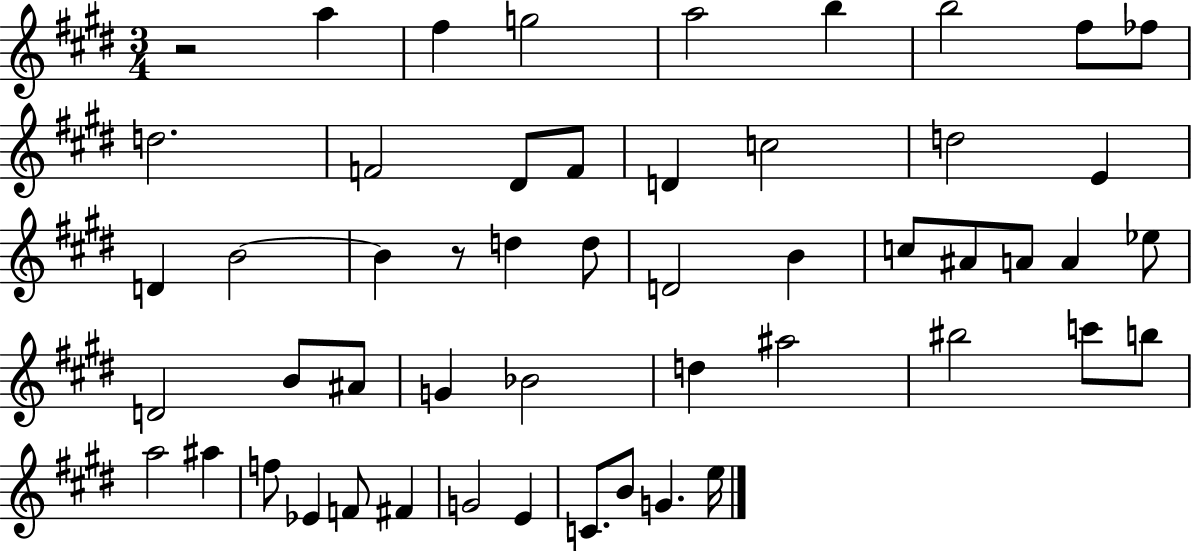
{
  \clef treble
  \numericTimeSignature
  \time 3/4
  \key e \major
  r2 a''4 | fis''4 g''2 | a''2 b''4 | b''2 fis''8 fes''8 | \break d''2. | f'2 dis'8 f'8 | d'4 c''2 | d''2 e'4 | \break d'4 b'2~ | b'4 r8 d''4 d''8 | d'2 b'4 | c''8 ais'8 a'8 a'4 ees''8 | \break d'2 b'8 ais'8 | g'4 bes'2 | d''4 ais''2 | bis''2 c'''8 b''8 | \break a''2 ais''4 | f''8 ees'4 f'8 fis'4 | g'2 e'4 | c'8. b'8 g'4. e''16 | \break \bar "|."
}